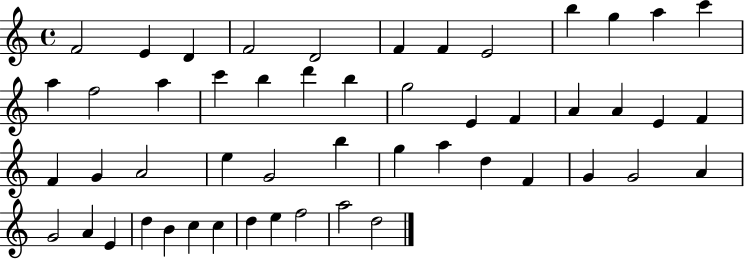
X:1
T:
M:C
L:1/8
K:C
F4 E2 D2 | F4 D4 | F2 F2 E4 | b2 g2 a2 c'2 |
a2 f4 a2 | c'2 b2 d'2 b2 | g4 E2 F2 | A2 A2 E2 F2 |
F2 G2 A4 | e2 G4 b2 | g2 a2 d2 F2 | G2 G4 A2 |
G4 A2 E2 | d2 B2 c2 c2 | d2 e2 f4 | a4 d4 |]